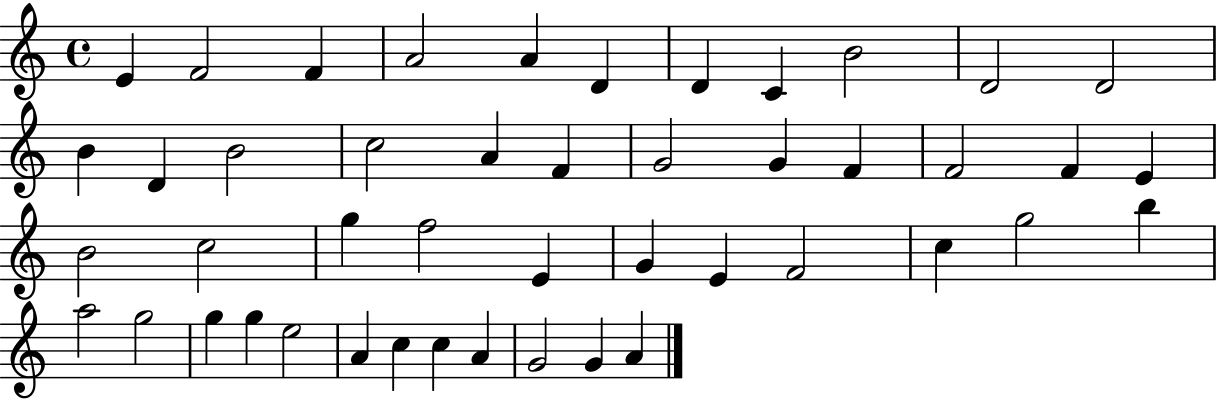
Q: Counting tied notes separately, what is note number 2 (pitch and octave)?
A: F4